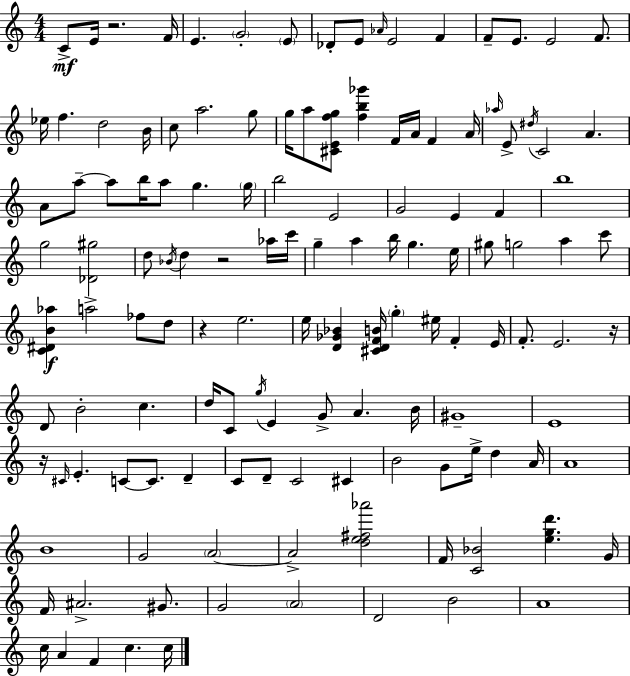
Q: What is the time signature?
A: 4/4